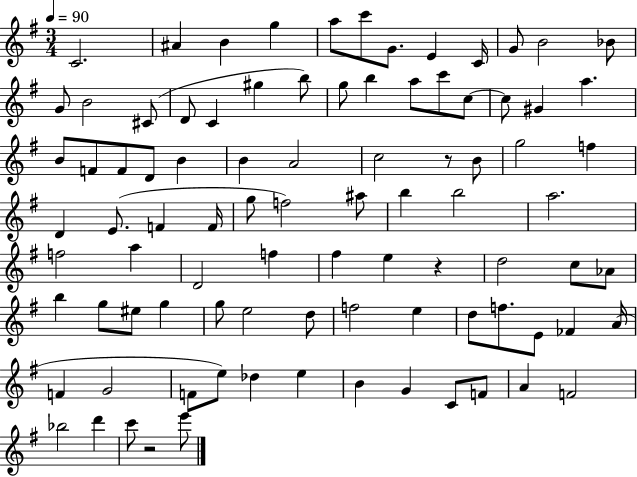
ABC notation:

X:1
T:
M:3/4
L:1/8
Q:1/4=90
K:G
C6 | ^A2 B2 g2 | a c' G3/2 E2 C/2 | G B4 _B |
G B4 (^C | D C2 ^g2 b) | g b2 a c' c- | c ^G2 a3 |
B =F =F D B2 | B2 A4 | c4 z B | g4 =f2 |
D2 (E3/2 =F2 =F/2 | g =f4) ^a | b2 b4 | a6 |
=f4 a2 | D4 =f2 | f2 e2 z2 | d4 c _A |
b2 g ^e g2 | g e4 d | =f4 e2 | d =f3/2 E _F2 (A/2 |
=F2 G4 | =F e) _d2 e2 | B2 G2 C =F | A2 =F4 |
_b4 d'2 | c' z4 e' |]